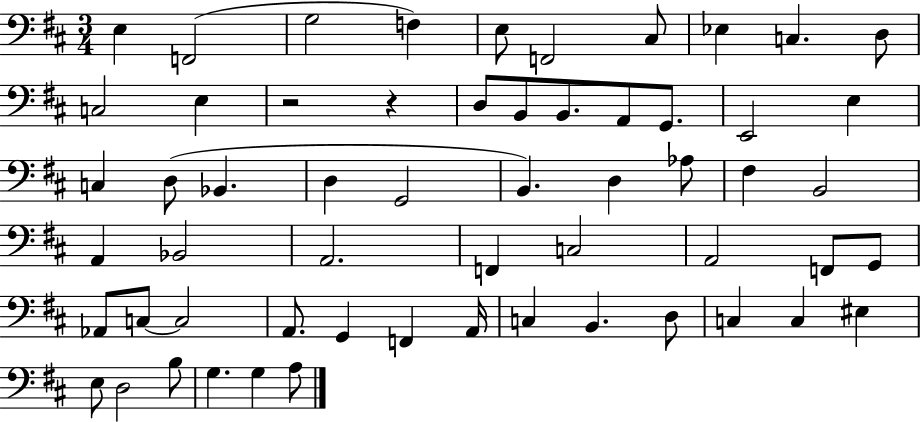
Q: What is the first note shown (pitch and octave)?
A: E3